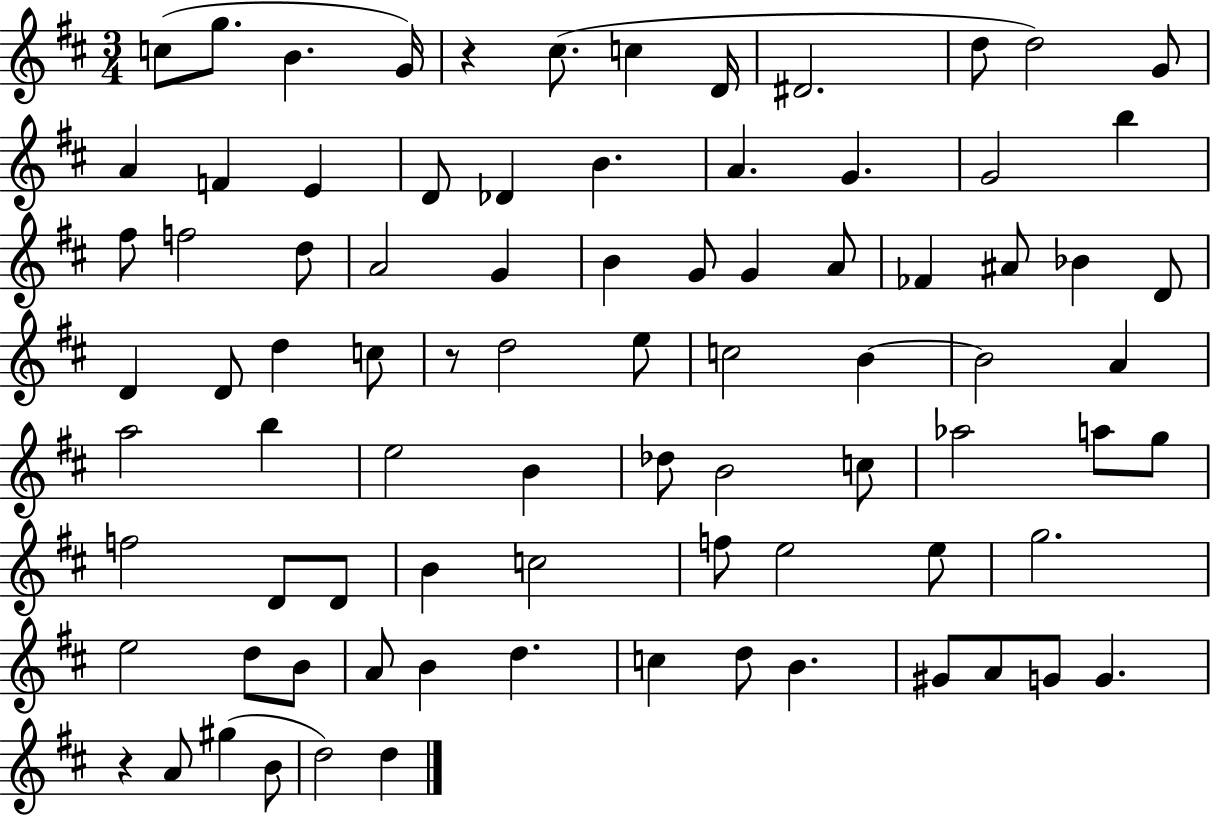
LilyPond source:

{
  \clef treble
  \numericTimeSignature
  \time 3/4
  \key d \major
  c''8( g''8. b'4. g'16) | r4 cis''8.( c''4 d'16 | dis'2. | d''8 d''2) g'8 | \break a'4 f'4 e'4 | d'8 des'4 b'4. | a'4. g'4. | g'2 b''4 | \break fis''8 f''2 d''8 | a'2 g'4 | b'4 g'8 g'4 a'8 | fes'4 ais'8 bes'4 d'8 | \break d'4 d'8 d''4 c''8 | r8 d''2 e''8 | c''2 b'4~ | b'2 a'4 | \break a''2 b''4 | e''2 b'4 | des''8 b'2 c''8 | aes''2 a''8 g''8 | \break f''2 d'8 d'8 | b'4 c''2 | f''8 e''2 e''8 | g''2. | \break e''2 d''8 b'8 | a'8 b'4 d''4. | c''4 d''8 b'4. | gis'8 a'8 g'8 g'4. | \break r4 a'8 gis''4( b'8 | d''2) d''4 | \bar "|."
}